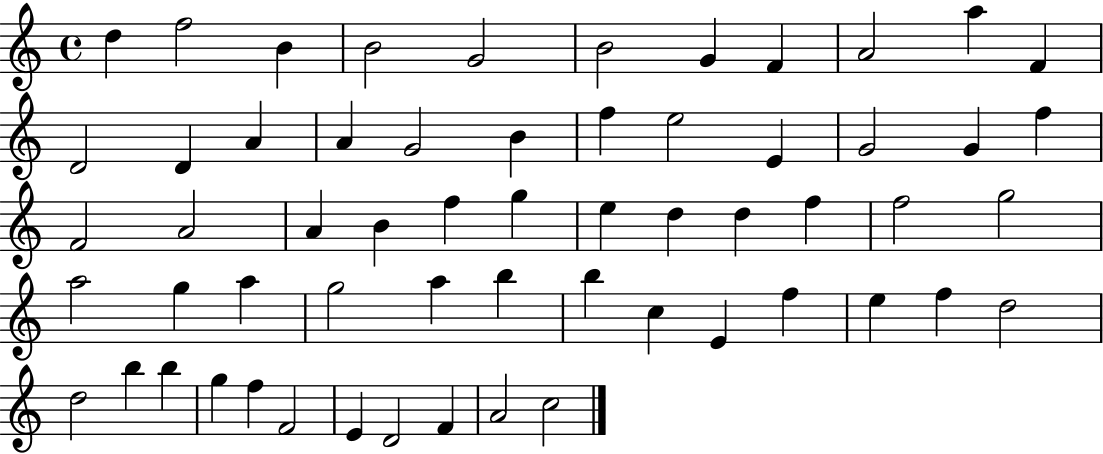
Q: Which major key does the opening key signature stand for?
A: C major